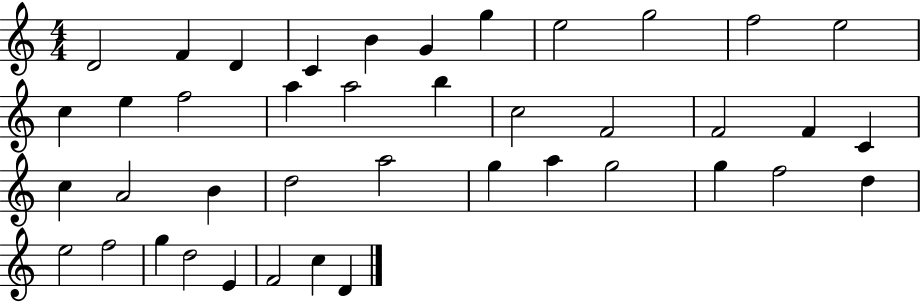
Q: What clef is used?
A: treble